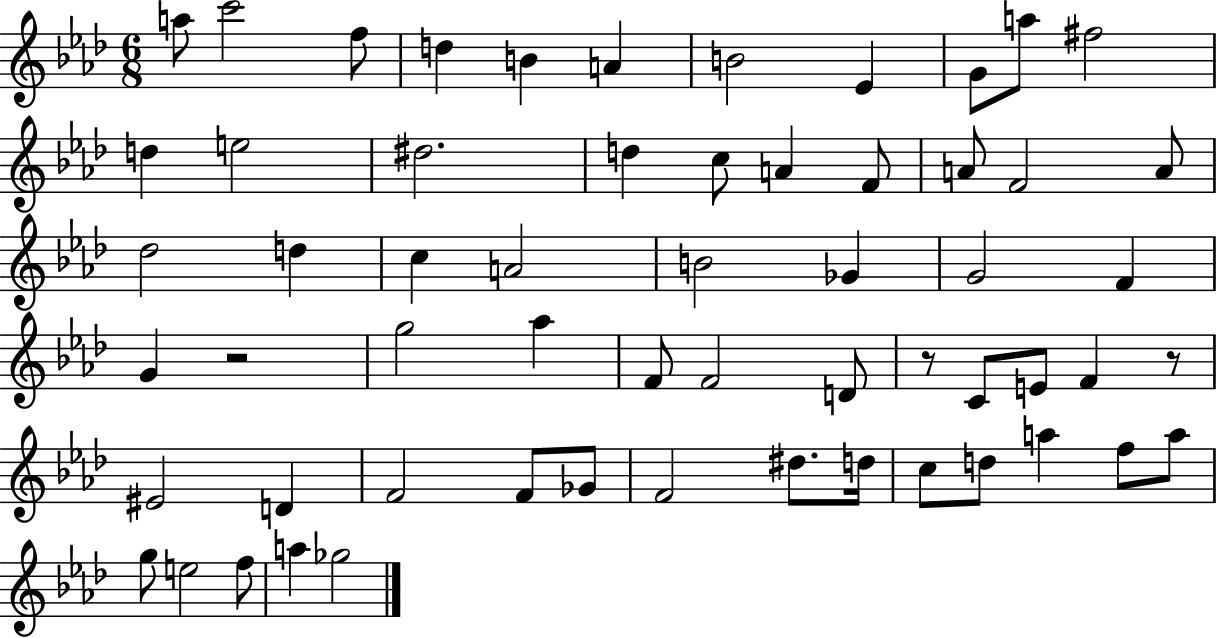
A5/e C6/h F5/e D5/q B4/q A4/q B4/h Eb4/q G4/e A5/e F#5/h D5/q E5/h D#5/h. D5/q C5/e A4/q F4/e A4/e F4/h A4/e Db5/h D5/q C5/q A4/h B4/h Gb4/q G4/h F4/q G4/q R/h G5/h Ab5/q F4/e F4/h D4/e R/e C4/e E4/e F4/q R/e E#4/h D4/q F4/h F4/e Gb4/e F4/h D#5/e. D5/s C5/e D5/e A5/q F5/e A5/e G5/e E5/h F5/e A5/q Gb5/h